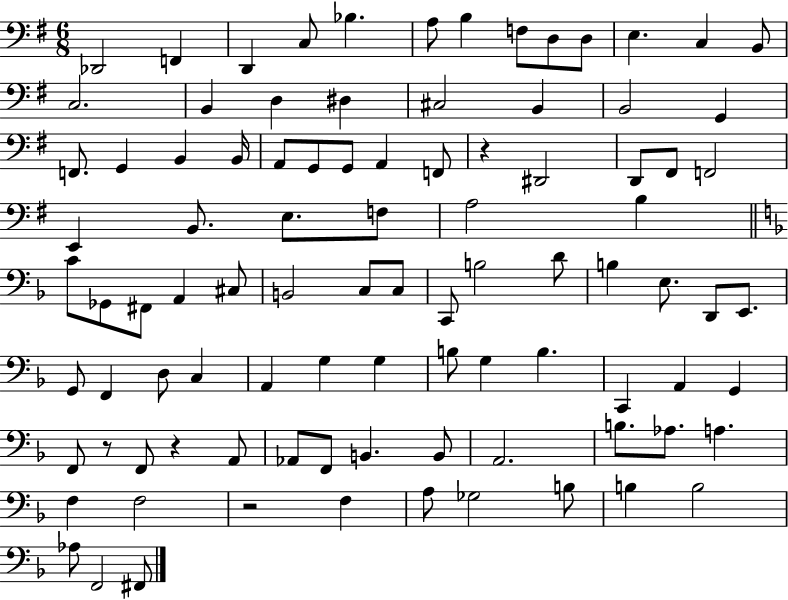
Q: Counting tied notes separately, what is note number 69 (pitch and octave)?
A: F2